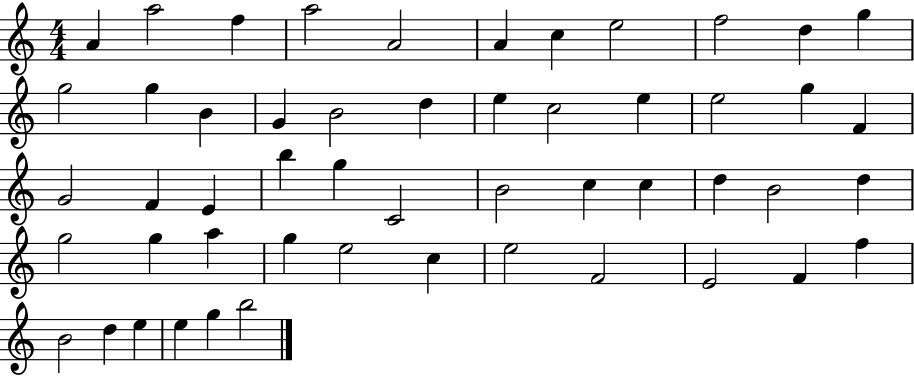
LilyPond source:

{
  \clef treble
  \numericTimeSignature
  \time 4/4
  \key c \major
  a'4 a''2 f''4 | a''2 a'2 | a'4 c''4 e''2 | f''2 d''4 g''4 | \break g''2 g''4 b'4 | g'4 b'2 d''4 | e''4 c''2 e''4 | e''2 g''4 f'4 | \break g'2 f'4 e'4 | b''4 g''4 c'2 | b'2 c''4 c''4 | d''4 b'2 d''4 | \break g''2 g''4 a''4 | g''4 e''2 c''4 | e''2 f'2 | e'2 f'4 f''4 | \break b'2 d''4 e''4 | e''4 g''4 b''2 | \bar "|."
}